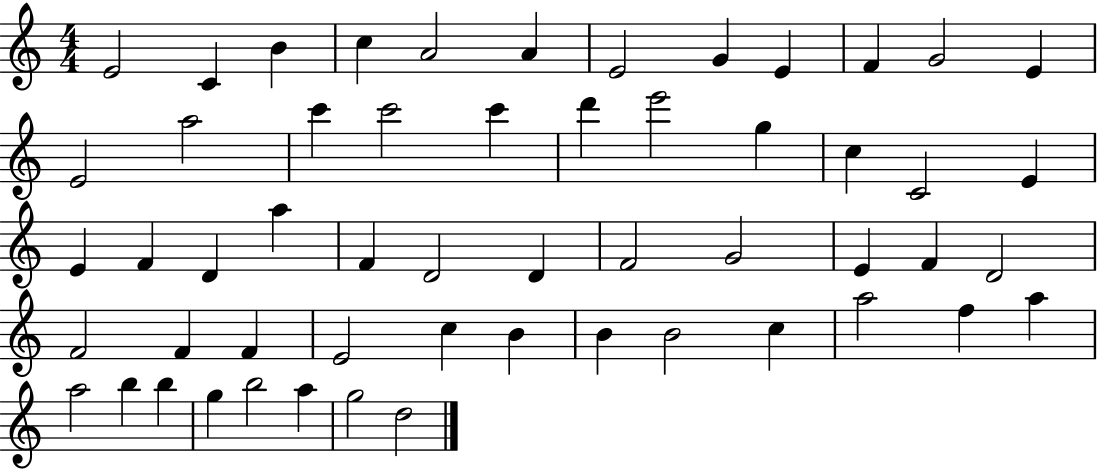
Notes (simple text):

E4/h C4/q B4/q C5/q A4/h A4/q E4/h G4/q E4/q F4/q G4/h E4/q E4/h A5/h C6/q C6/h C6/q D6/q E6/h G5/q C5/q C4/h E4/q E4/q F4/q D4/q A5/q F4/q D4/h D4/q F4/h G4/h E4/q F4/q D4/h F4/h F4/q F4/q E4/h C5/q B4/q B4/q B4/h C5/q A5/h F5/q A5/q A5/h B5/q B5/q G5/q B5/h A5/q G5/h D5/h